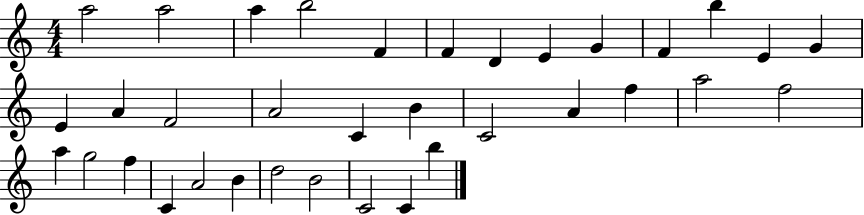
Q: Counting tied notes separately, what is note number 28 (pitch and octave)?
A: C4